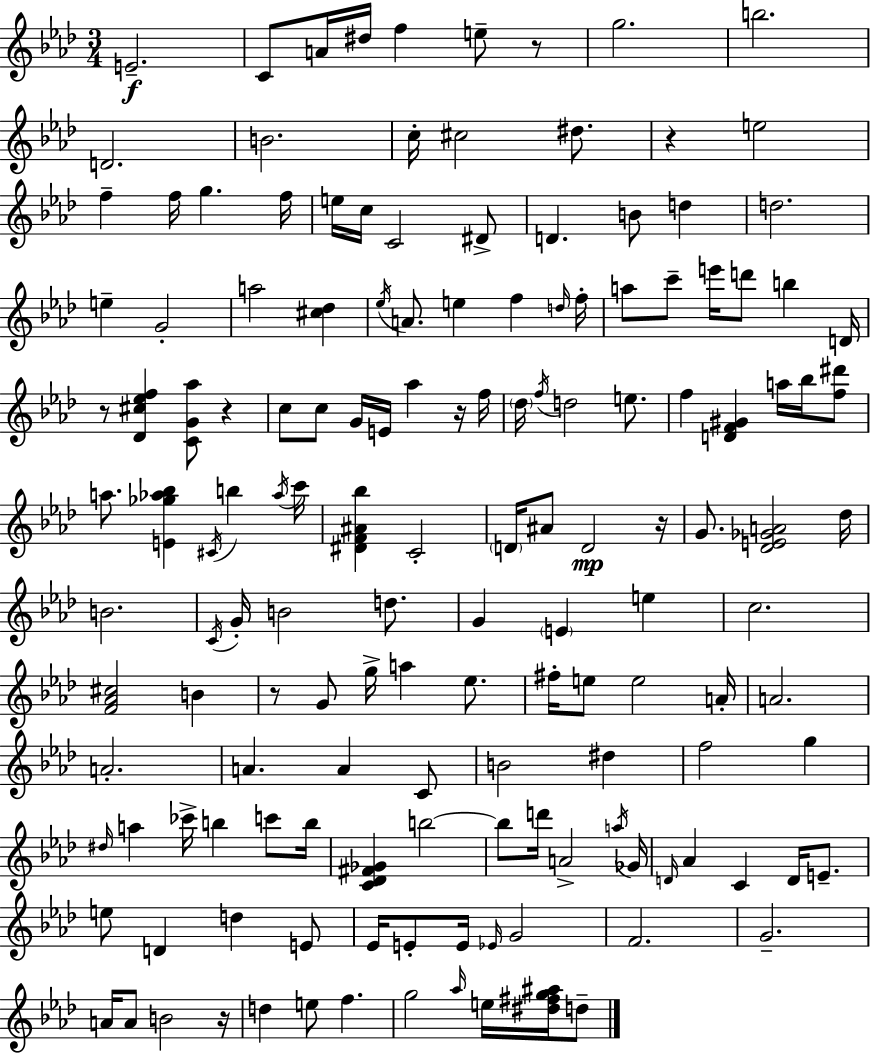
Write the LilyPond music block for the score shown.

{
  \clef treble
  \numericTimeSignature
  \time 3/4
  \key f \minor
  e'2.--\f | c'8 a'16 dis''16 f''4 e''8-- r8 | g''2. | b''2. | \break d'2. | b'2. | c''16-. cis''2 dis''8. | r4 e''2 | \break f''4-- f''16 g''4. f''16 | e''16 c''16 c'2 dis'8-> | d'4. b'8 d''4 | d''2. | \break e''4-- g'2-. | a''2 <cis'' des''>4 | \acciaccatura { ees''16 } a'8. e''4 f''4 \grace { d''16 } f''16-. | a''8 c'''8-- e'''16 d'''8 b''4 d'16 | \break r8 <des' cis'' ees'' f''>4 <c' g' aes''>8 r4 | c''8 c''8 g'16 e'16 aes''4 r16 f''16 | \parenthesize des''16 \acciaccatura { f''16 } d''2 e''8. | f''4 <d' f' gis'>4 a''16 bes''16 <f'' dis'''>8 | \break a''8. <e' ges'' aes'' bes''>4 \acciaccatura { cis'16 } b''4 \acciaccatura { aes''16 } c'''16 | <dis' f' ais' bes''>4 c'2-. | \parenthesize d'16 ais'8 d'2\mp r16 | g'8. <des' e' ges' a'>2 des''16 | \break b'2. | \acciaccatura { c'16 } g'16-. b'2 d''8. | g'4 \parenthesize e'4 e''4 | c''2. | \break <f' aes' cis''>2 b'4 | r8 g'8 g''16-> a''4 ees''8. | fis''16-. e''8 e''2 a'16-. | a'2. | \break a'2.-. | a'4. a'4 c'8 | b'2 dis''4 | f''2 g''4 | \break \grace { dis''16 } a''4 ces'''16-> b''4 c'''8 b''16 | <c' des' fis' ges'>4 b''2~ | b''8 d'''16 a'2-> \acciaccatura { a''16 } ges'16 | \grace { d'16 } aes'4 c'4 d'16 e'8.-- | \break e''8 d'4 d''4 e'8 | ees'16 e'8-. e'16 \grace { ees'16 } g'2 | f'2. | g'2.-- | \break a'16 a'8 b'2 r16 | d''4 e''8 f''4. | g''2 \grace { aes''16 } e''16 <dis'' fis'' g'' ais''>16 d''8-- | \bar "|."
}